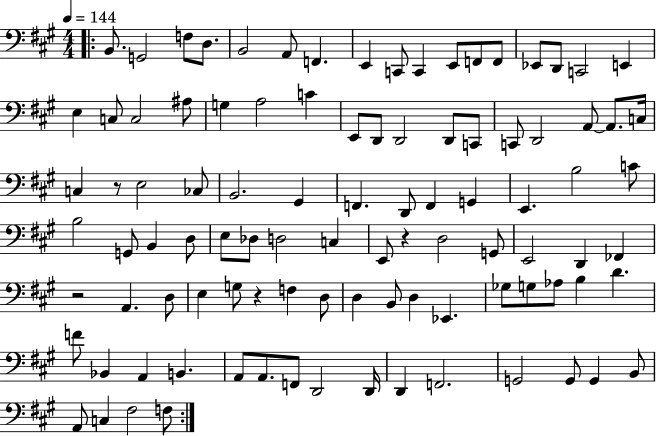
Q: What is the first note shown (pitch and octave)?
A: B2